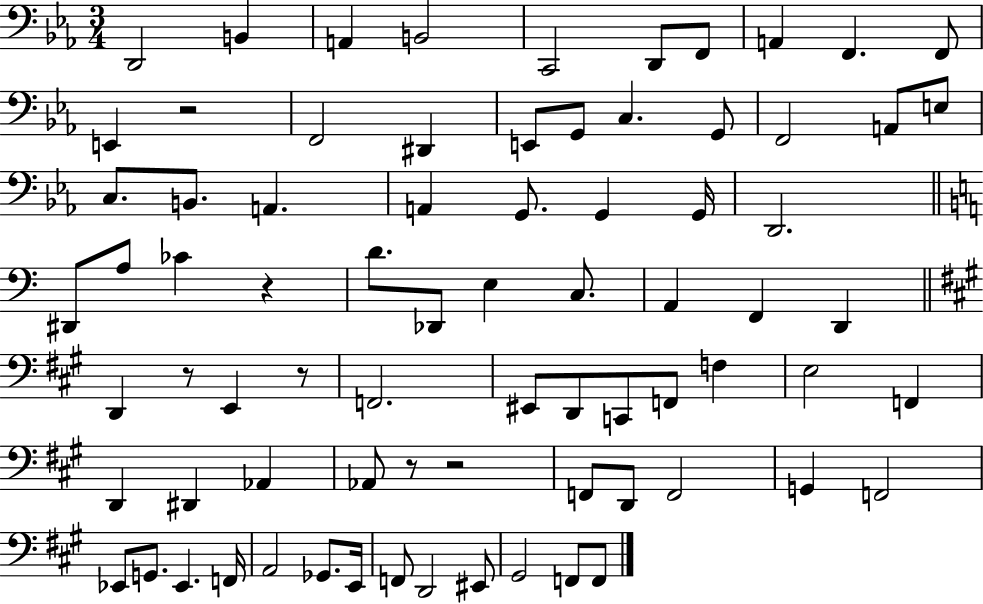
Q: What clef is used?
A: bass